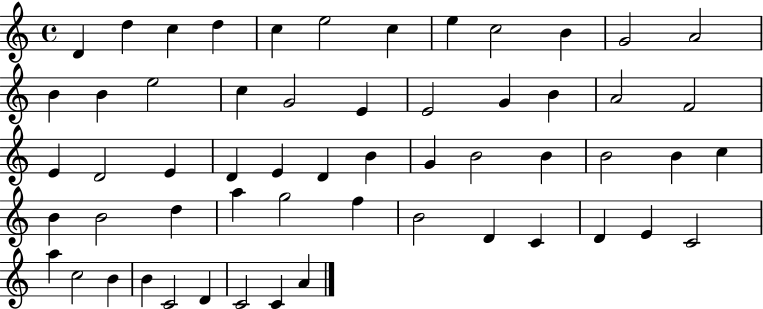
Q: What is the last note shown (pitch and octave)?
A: A4